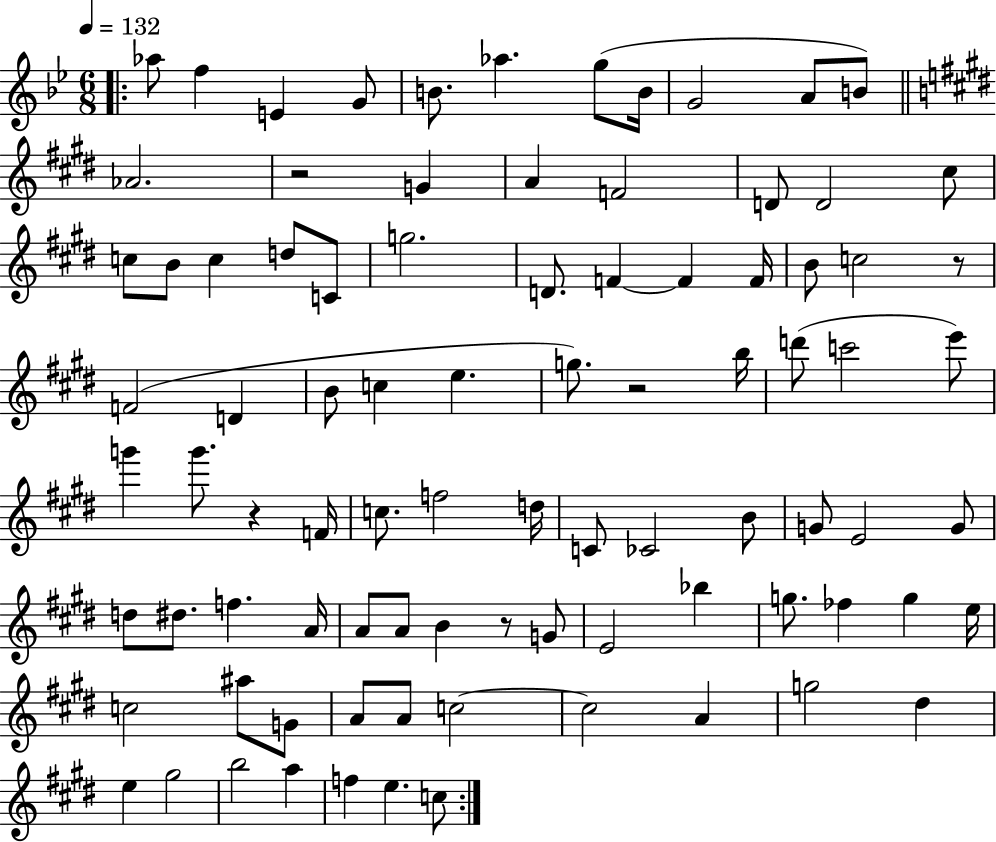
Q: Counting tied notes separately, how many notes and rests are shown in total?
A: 88